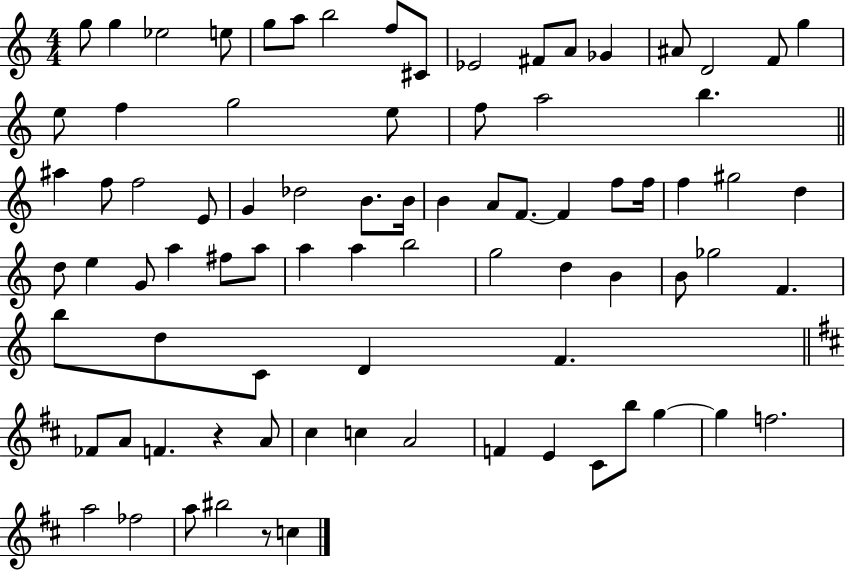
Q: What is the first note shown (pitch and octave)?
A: G5